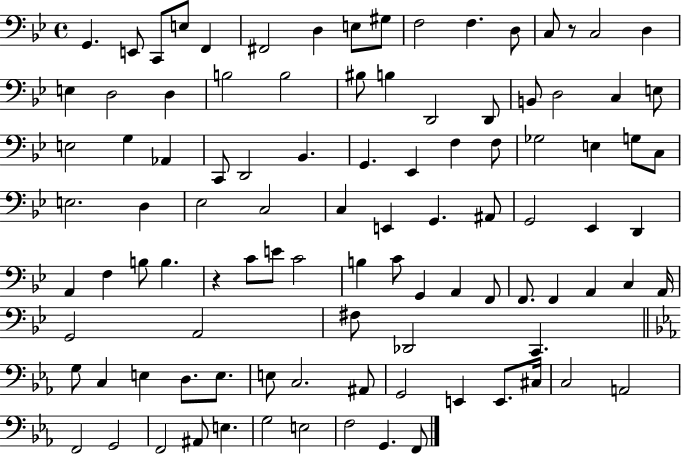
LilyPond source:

{
  \clef bass
  \time 4/4
  \defaultTimeSignature
  \key bes \major
  g,4. e,8 c,8 e8 f,4 | fis,2 d4 e8 gis8 | f2 f4. d8 | c8 r8 c2 d4 | \break e4 d2 d4 | b2 b2 | bis8 b4 d,2 d,8 | b,8 d2 c4 e8 | \break e2 g4 aes,4 | c,8 d,2 bes,4. | g,4. ees,4 f4 f8 | ges2 e4 g8 c8 | \break e2. d4 | ees2 c2 | c4 e,4 g,4. ais,8 | g,2 ees,4 d,4 | \break a,4 f4 b8 b4. | r4 c'8 e'8 c'2 | b4 c'8 g,4 a,4 f,8 | f,8. f,4 a,4 c4 a,16 | \break g,2 a,2 | fis8 des,2 c,4. | \bar "||" \break \key ees \major g8 c4 e4 d8. e8. | e8 c2. ais,8 | g,2 e,4 e,8. cis16 | c2 a,2 | \break f,2 g,2 | f,2 ais,8 e4. | g2 e2 | f2 g,4. f,8 | \break \bar "|."
}